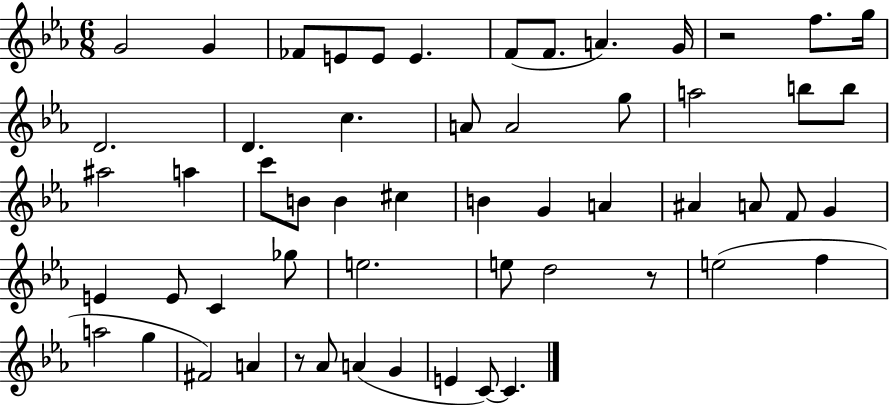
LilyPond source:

{
  \clef treble
  \numericTimeSignature
  \time 6/8
  \key ees \major
  g'2 g'4 | fes'8 e'8 e'8 e'4. | f'8( f'8. a'4.) g'16 | r2 f''8. g''16 | \break d'2. | d'4. c''4. | a'8 a'2 g''8 | a''2 b''8 b''8 | \break ais''2 a''4 | c'''8 b'8 b'4 cis''4 | b'4 g'4 a'4 | ais'4 a'8 f'8 g'4 | \break e'4 e'8 c'4 ges''8 | e''2. | e''8 d''2 r8 | e''2( f''4 | \break a''2 g''4 | fis'2) a'4 | r8 aes'8 a'4( g'4 | e'4 c'8~) c'4. | \break \bar "|."
}